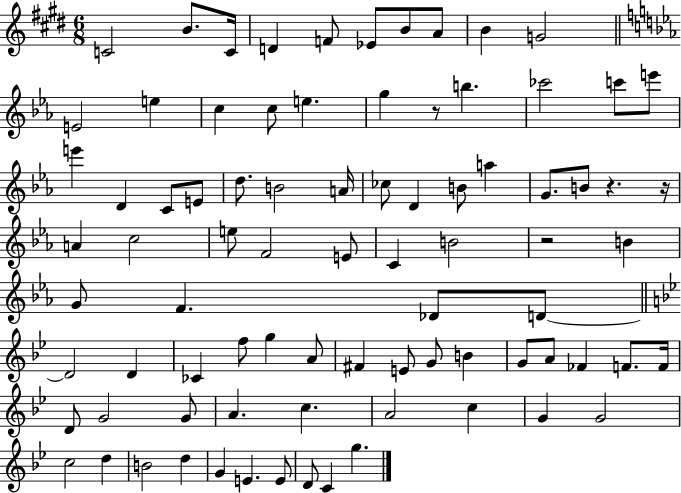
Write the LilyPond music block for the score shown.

{
  \clef treble
  \numericTimeSignature
  \time 6/8
  \key e \major
  c'2 b'8. c'16 | d'4 f'8 ees'8 b'8 a'8 | b'4 g'2 | \bar "||" \break \key c \minor e'2 e''4 | c''4 c''8 e''4. | g''4 r8 b''4. | ces'''2 c'''8 e'''8 | \break e'''4 d'4 c'8 e'8 | d''8. b'2 a'16 | ces''8 d'4 b'8 a''4 | g'8. b'8 r4. r16 | \break a'4 c''2 | e''8 f'2 e'8 | c'4 b'2 | r2 b'4 | \break g'8 f'4. des'8 d'8~ | \bar "||" \break \key g \minor d'2 d'4 | ces'4 f''8 g''4 a'8 | fis'4 e'8 g'8 b'4 | g'8 a'8 fes'4 f'8. f'16 | \break d'8 g'2 g'8 | a'4. c''4. | a'2 c''4 | g'4 g'2 | \break c''2 d''4 | b'2 d''4 | g'4 e'4. e'8 | d'8 c'4 g''4. | \break \bar "|."
}